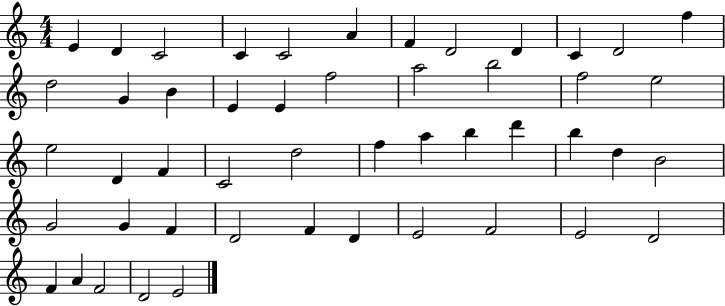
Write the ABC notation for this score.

X:1
T:
M:4/4
L:1/8
K:C
E2 D2 C4 | C2 C4 A2 | F2 D4 D2 | C2 D4 f2 |
d4 G2 B2 | E2 E2 f4 | a4 b4 | f4 e4 |
e4 D2 F2 | C4 d4 | f2 a2 b2 d'2 | b2 d2 B4 |
G4 G2 F2 | D4 F2 D2 | E4 F4 | E4 D4 |
F2 A2 F4 | D4 E4 |]